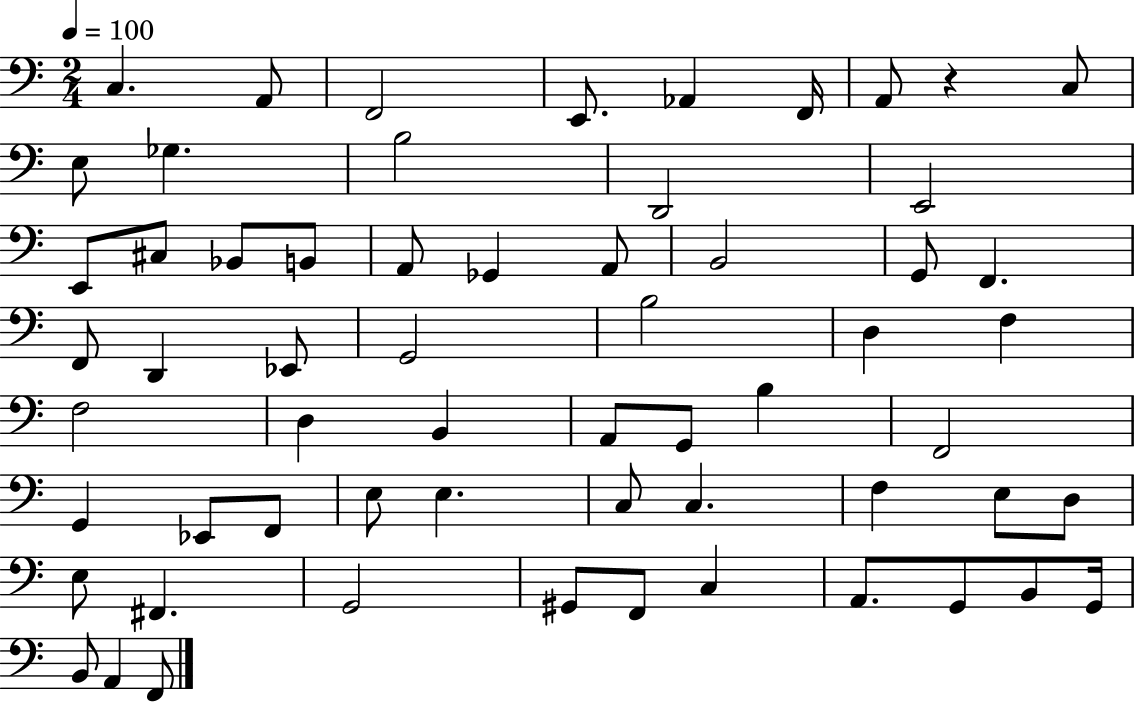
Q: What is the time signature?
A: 2/4